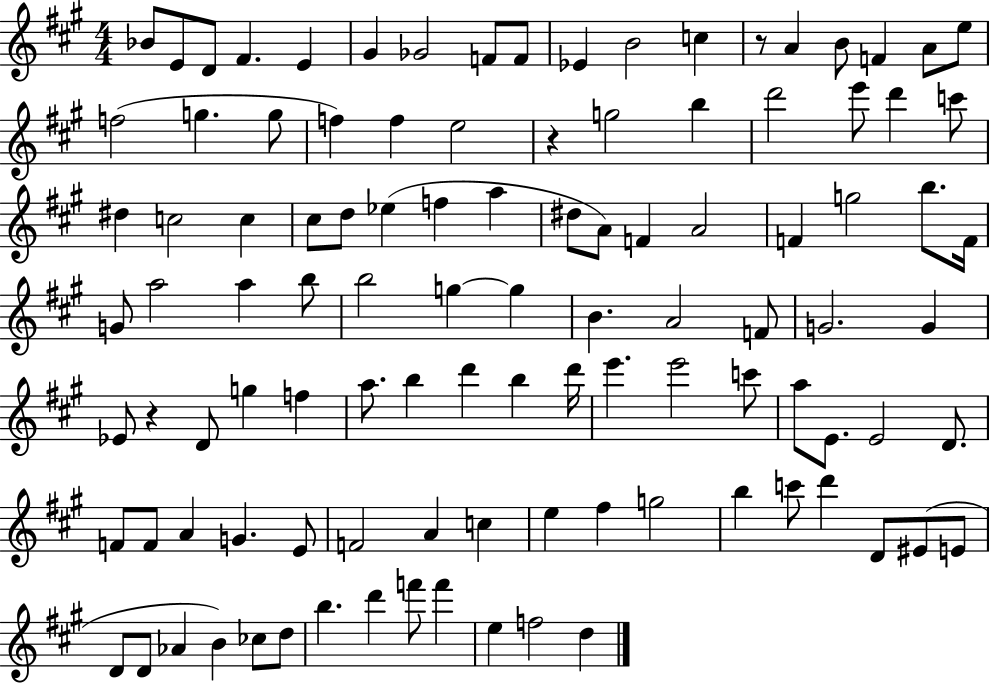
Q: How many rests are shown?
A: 3